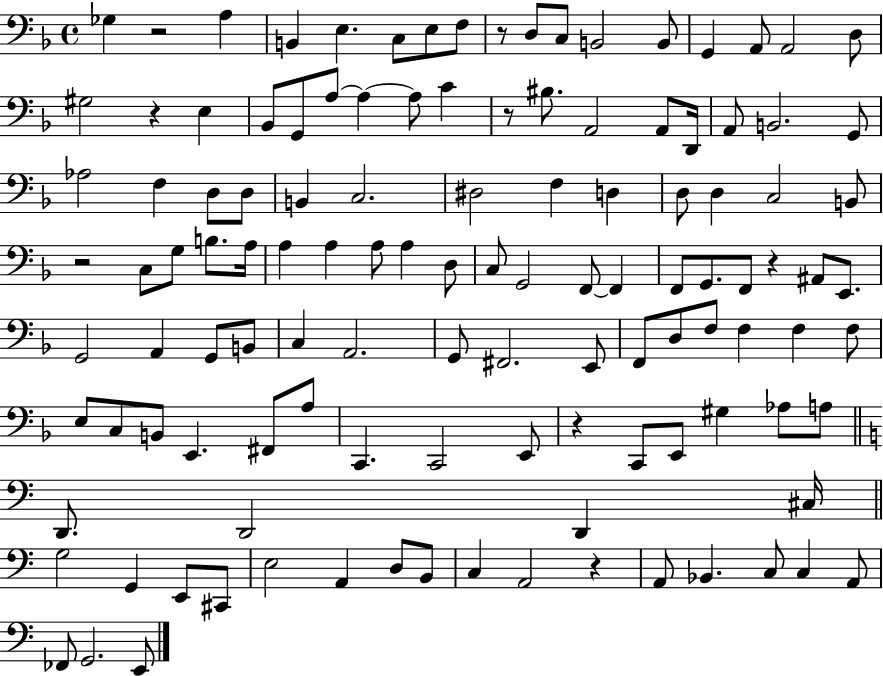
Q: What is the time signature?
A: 4/4